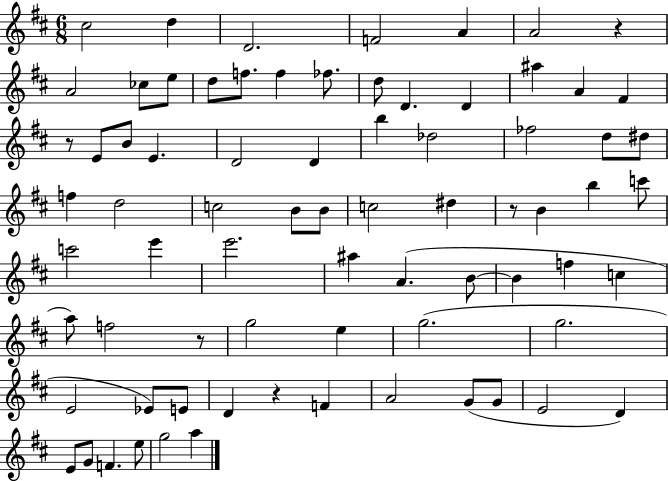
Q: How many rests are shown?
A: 5